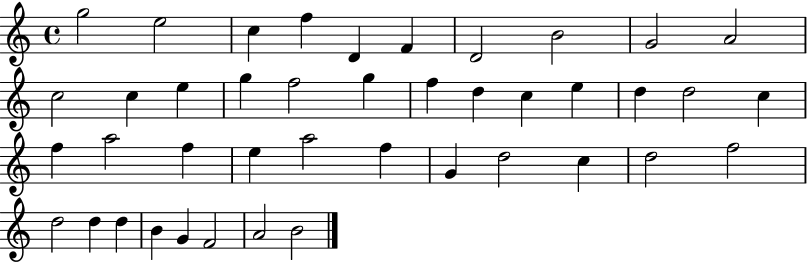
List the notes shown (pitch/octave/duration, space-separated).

G5/h E5/h C5/q F5/q D4/q F4/q D4/h B4/h G4/h A4/h C5/h C5/q E5/q G5/q F5/h G5/q F5/q D5/q C5/q E5/q D5/q D5/h C5/q F5/q A5/h F5/q E5/q A5/h F5/q G4/q D5/h C5/q D5/h F5/h D5/h D5/q D5/q B4/q G4/q F4/h A4/h B4/h